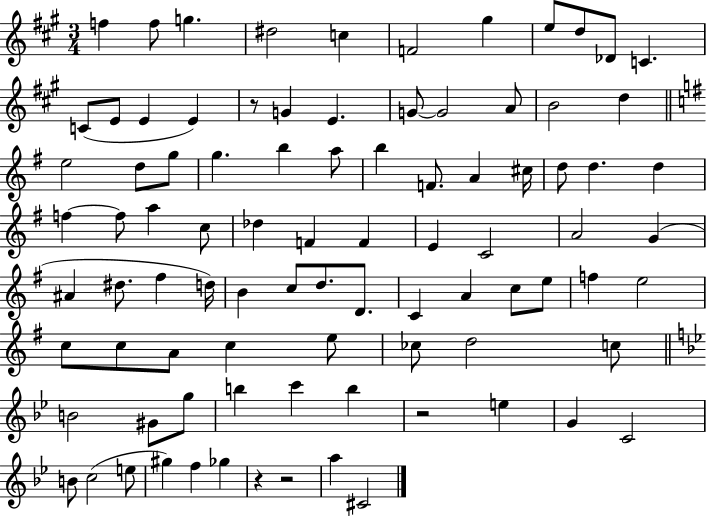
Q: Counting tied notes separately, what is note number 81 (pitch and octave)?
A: G#5